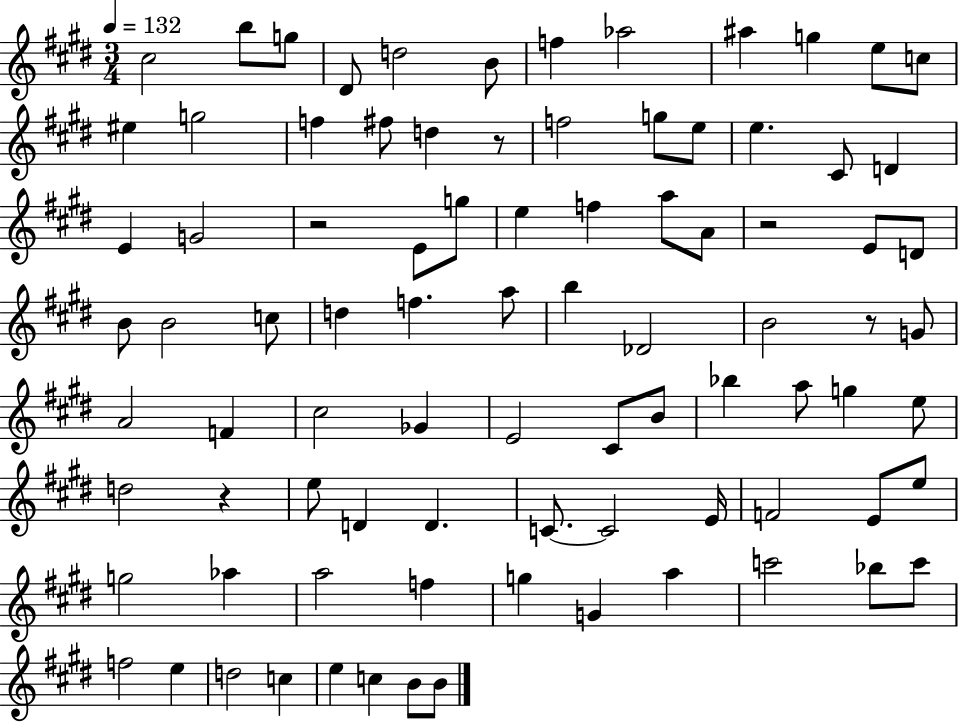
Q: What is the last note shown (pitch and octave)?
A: B4